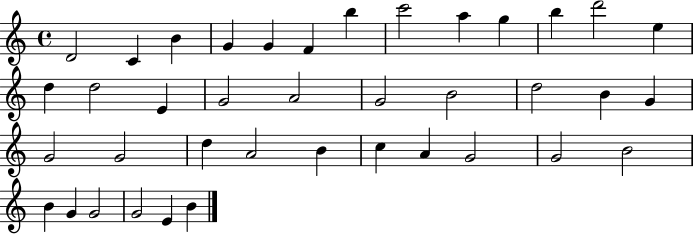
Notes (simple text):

D4/h C4/q B4/q G4/q G4/q F4/q B5/q C6/h A5/q G5/q B5/q D6/h E5/q D5/q D5/h E4/q G4/h A4/h G4/h B4/h D5/h B4/q G4/q G4/h G4/h D5/q A4/h B4/q C5/q A4/q G4/h G4/h B4/h B4/q G4/q G4/h G4/h E4/q B4/q